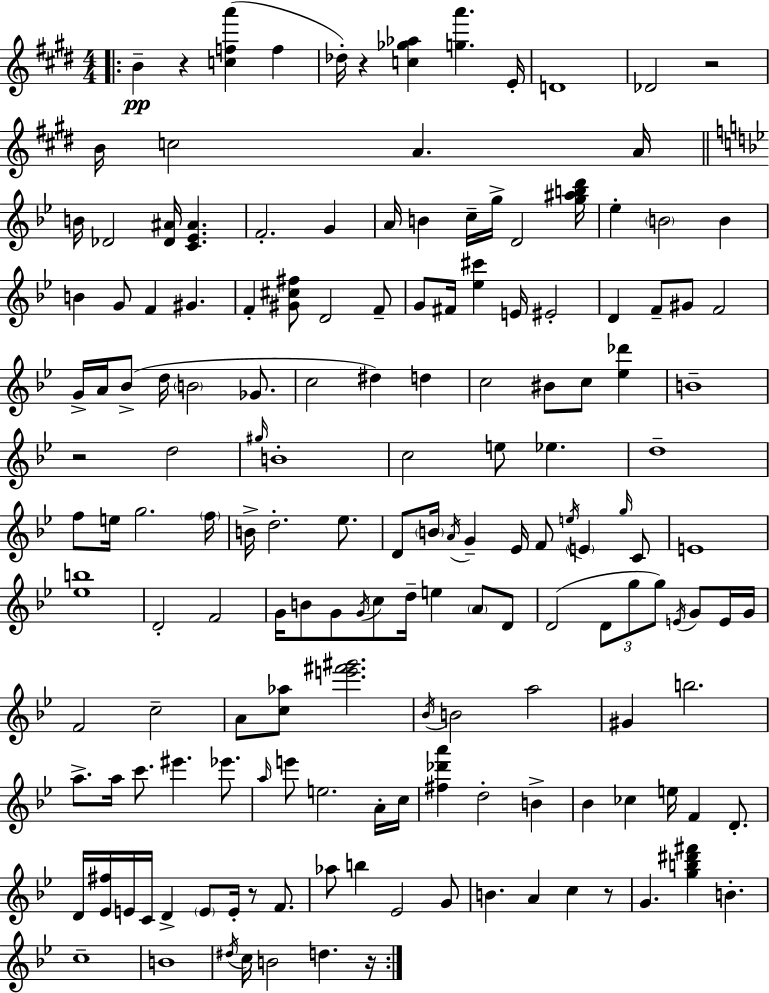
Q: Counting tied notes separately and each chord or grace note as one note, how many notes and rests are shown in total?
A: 163